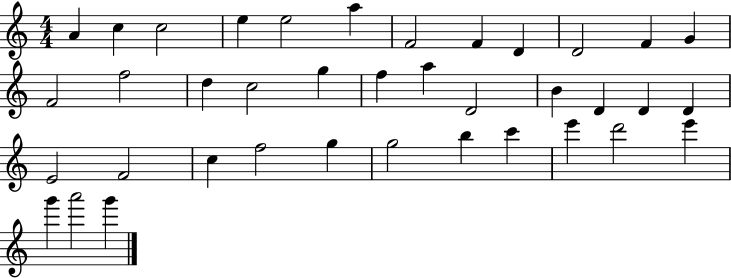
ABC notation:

X:1
T:
M:4/4
L:1/8
K:C
A2 c2 c4 | e2 e4 a2 | F4 F2 D2 | D4 F2 G2 |
F4 f4 | d2 c4 g2 | f2 a2 D4 | B2 D2 D2 D2 |
E4 F4 | c2 f4 g2 | g4 b2 c'2 | e'2 d'4 e'2 |
g'2 a'4 g'2 |]